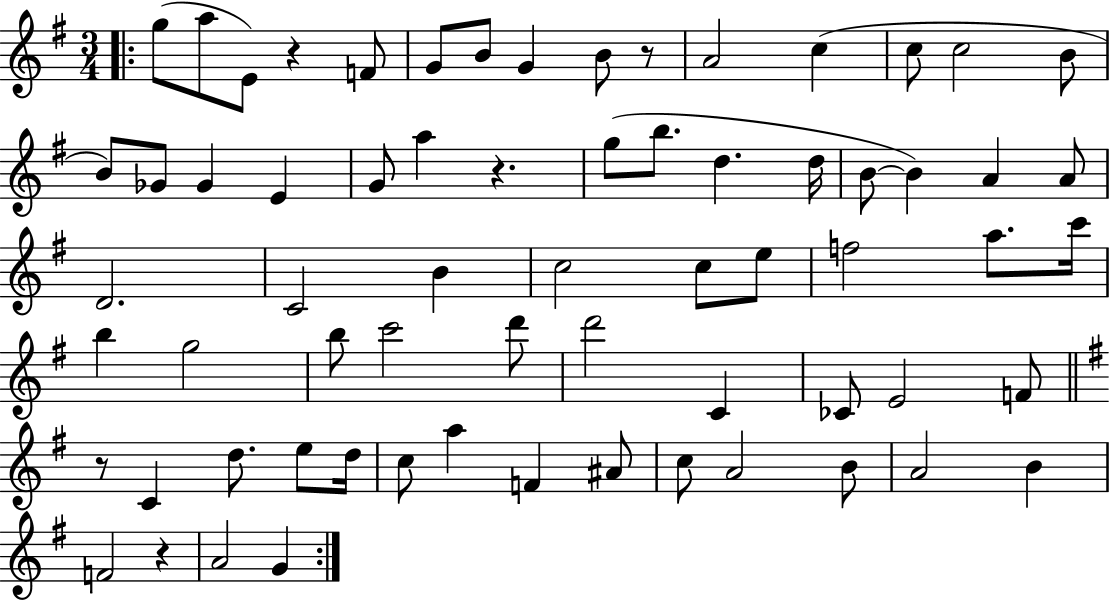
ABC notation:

X:1
T:
M:3/4
L:1/8
K:G
|: (g a E) z2 =F | G B G2 B z | A4 (c2 | c c4 B |
B) _G _G2 E2 | G a2 z3 | (g b3/2 d3 d/2 | B- B2) A2 A |
D6 | C4 B2 | c4 c e | =f4 a3/2 c'/2 |
b2 g4 | b c'4 d' | d'4 C2 | _C E4 =F ||
K:G
z C2 d3/2 e d/2 | c a2 =F2 ^A | c A4 B | A4 B2 |
=F4 z2 | A4 G2 :|